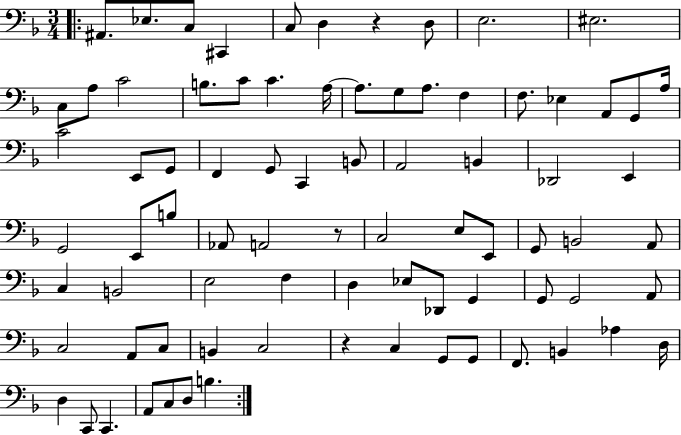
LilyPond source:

{
  \clef bass
  \numericTimeSignature
  \time 3/4
  \key f \major
  \repeat volta 2 { \bar ".|:" ais,8. ees8. c8 cis,4 | c8 d4 r4 d8 | e2. | eis2. | \break c8 a8 c'2 | b8. c'8 c'4. a16~ | a8. g8 a8. f4 | f8. ees4 a,8 g,8 a16 | \break c'2 e,8 g,8 | f,4 g,8 c,4 b,8 | a,2 b,4 | des,2 e,4 | \break g,2 e,8 b8 | aes,8 a,2 r8 | c2 e8 e,8 | g,8 b,2 a,8 | \break c4 b,2 | e2 f4 | d4 ees8 des,8 g,4 | g,8 g,2 a,8 | \break c2 a,8 c8 | b,4 c2 | r4 c4 g,8 g,8 | f,8. b,4 aes4 d16 | \break d4 c,8 c,4. | a,8 c8 d8 b4. | }
}